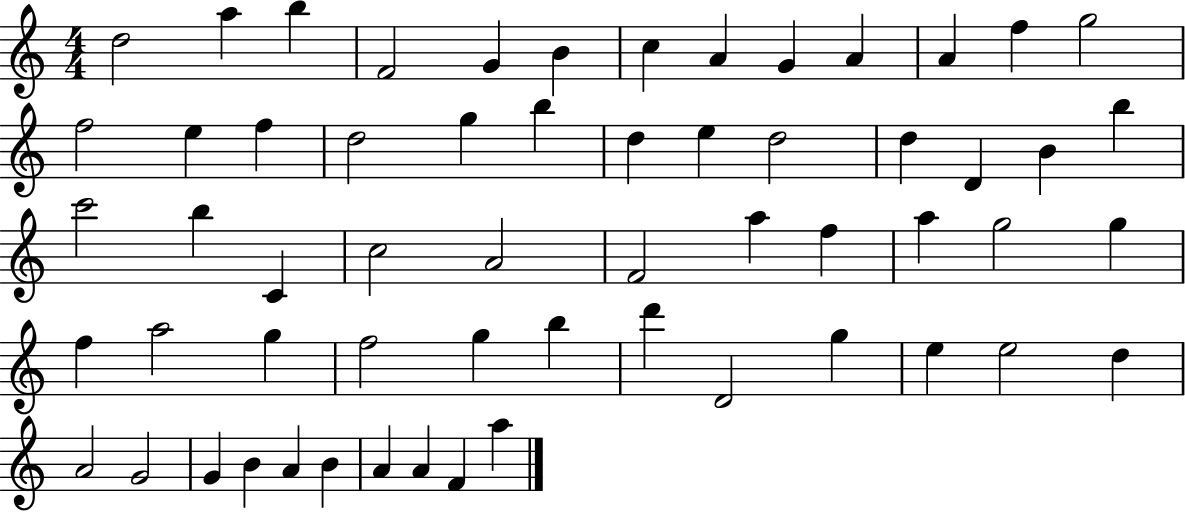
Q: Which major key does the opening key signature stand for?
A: C major